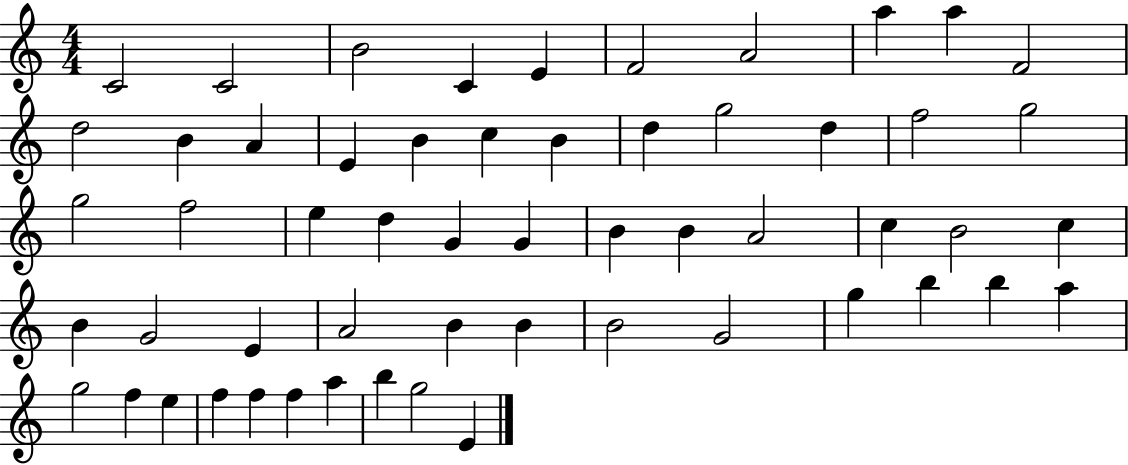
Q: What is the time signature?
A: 4/4